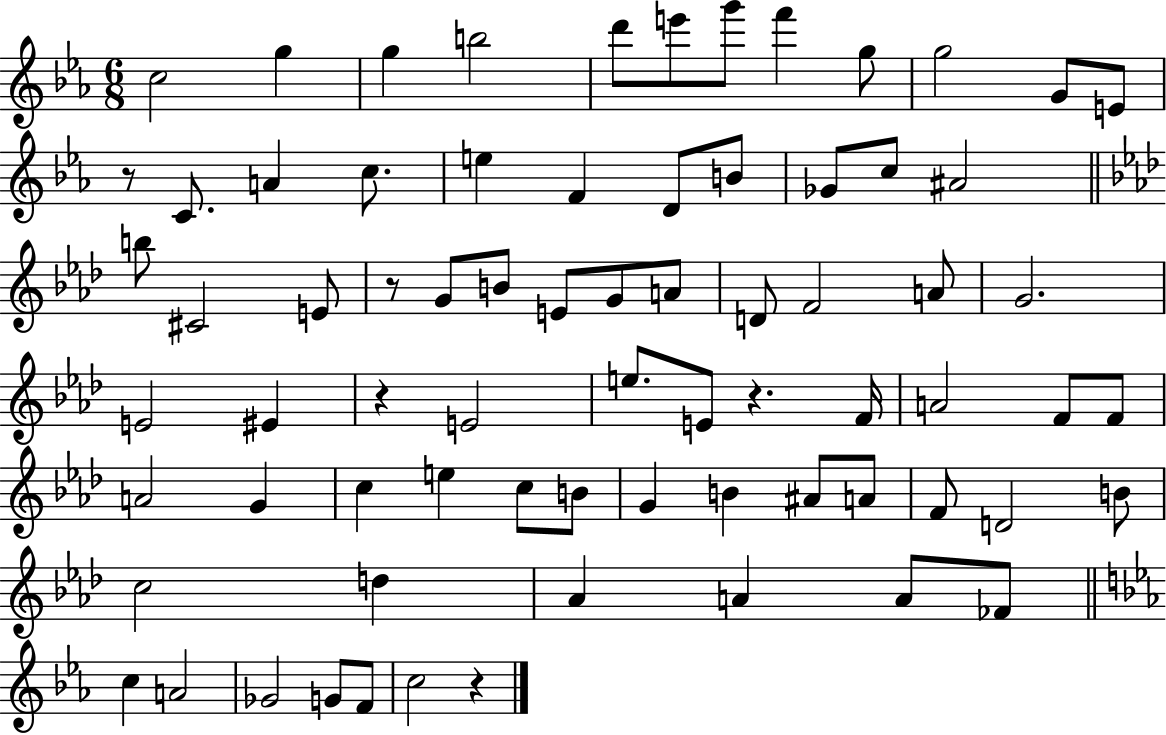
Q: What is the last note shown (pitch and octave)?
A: C5